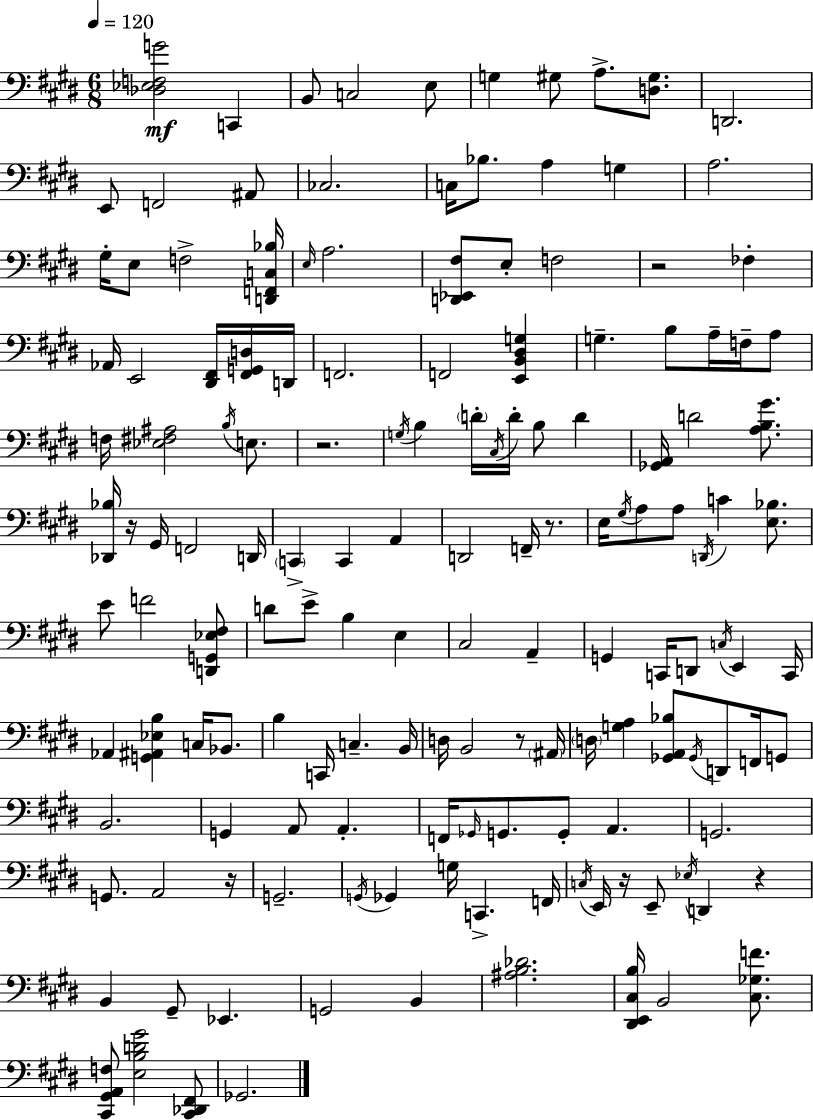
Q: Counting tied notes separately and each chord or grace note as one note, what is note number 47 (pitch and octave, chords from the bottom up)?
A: G3